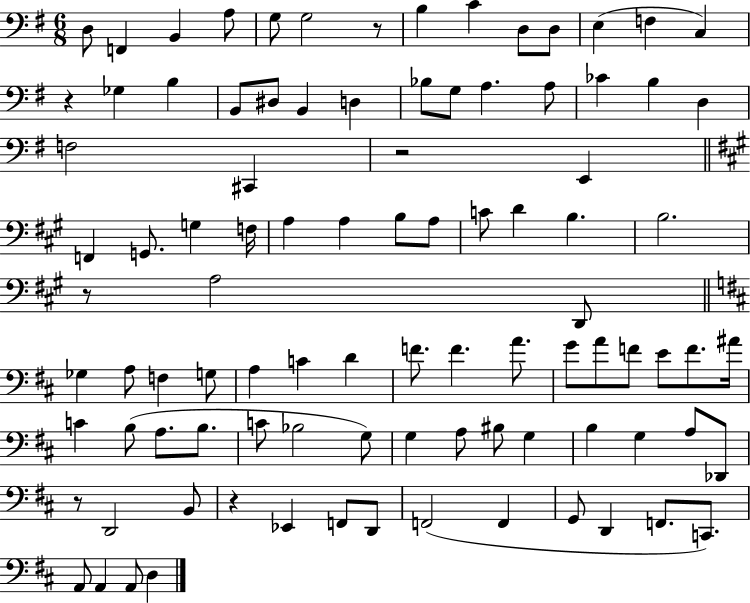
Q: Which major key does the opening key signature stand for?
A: G major